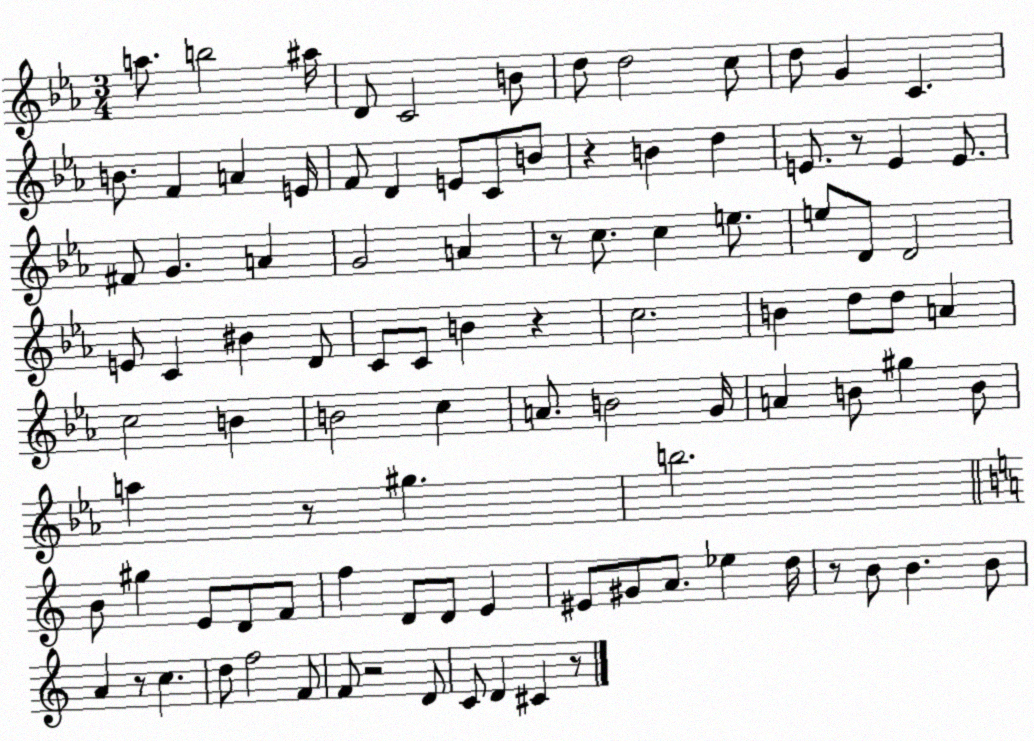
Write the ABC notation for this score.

X:1
T:
M:3/4
L:1/8
K:Eb
=a3/2 =b4 ^a/2 | D C4 =B | d d4 c | d G2 C3 |
=B3/2 F2 =A2 =E/2 | F D2 =E C =B | z2 =B2 d2 | =E3/2 z =E2 =E3/2 |
^F G3 =A2 | G4 =A2 | z c3/2 c2 =e3/2 | =e D D4 |
=E C2 ^B2 D | C C =B2 z2 | c6 | =B2 d d =A2 |
c4 =B2 | =B4 c2 | =A3/2 =B4 G/2 | =A2 =B ^g2 =B |
=a2 z ^g3 | =b6 ||
K:C
B ^g2 E D F | f2 D D E2 | ^E ^G A3/2 _e2 d/2 | z B B3 B |
A2 z c3 | d f4 F | F z4 D | C D2 ^C2 z |]